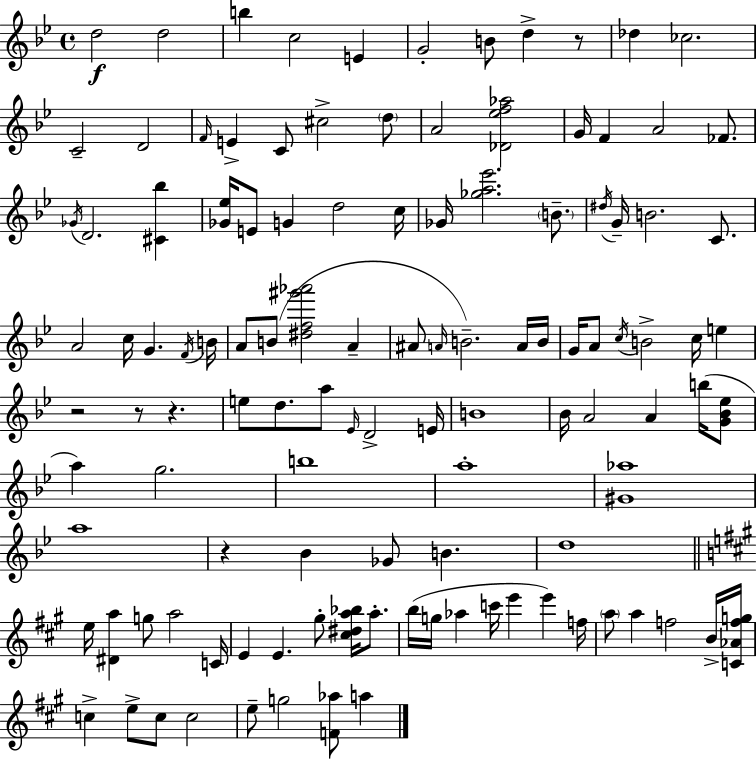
{
  \clef treble
  \time 4/4
  \defaultTimeSignature
  \key g \minor
  d''2\f d''2 | b''4 c''2 e'4 | g'2-. b'8 d''4-> r8 | des''4 ces''2. | \break c'2-- d'2 | \grace { f'16 } e'4-> c'8 cis''2-> \parenthesize d''8 | a'2 <des' ees'' f'' aes''>2 | g'16 f'4 a'2 fes'8. | \break \acciaccatura { ges'16 } d'2. <cis' bes''>4 | <ges' ees''>16 e'8 g'4 d''2 c''16 | ges'16 <ges'' a'' ees'''>2. \parenthesize b'8.-- | \acciaccatura { dis''16 } g'16-- b'2. c'8. | \break a'2 c''16 g'4. \acciaccatura { f'16 } b'16 | a'8 b'8( <dis'' f'' gis''' aes'''>2 a'4-- | ais'8 \grace { a'16 } b'2.--) a'16 b'16 | g'16 a'8 \acciaccatura { c''16 } b'2-> c''16 e''4 | \break r2 r8 r4. | e''8 d''8. a''8 \grace { ees'16 } d'2-> e'16 | b'1 | bes'16 a'2 a'4 b''16( <g' bes' ees''>8 | \break a''4) g''2. | b''1 | a''1-. | <gis' aes''>1 | \break a''1 | r4 bes'4 ges'8 b'4. | d''1 | \bar "||" \break \key a \major e''16 <dis' a''>4 g''8 a''2 c'16 | e'4 e'4. gis''8-. <cis'' dis'' a'' bes''>16 a''8.-. | b''16( g''16 aes''4 c'''16 e'''4 e'''4) f''16 | \parenthesize a''8 a''4 f''2 b'16-> <c' aes' f'' g''>16 | \break c''4-> e''8-> c''8 c''2 | e''8-- g''2 <f' aes''>8 a''4 | \bar "|."
}